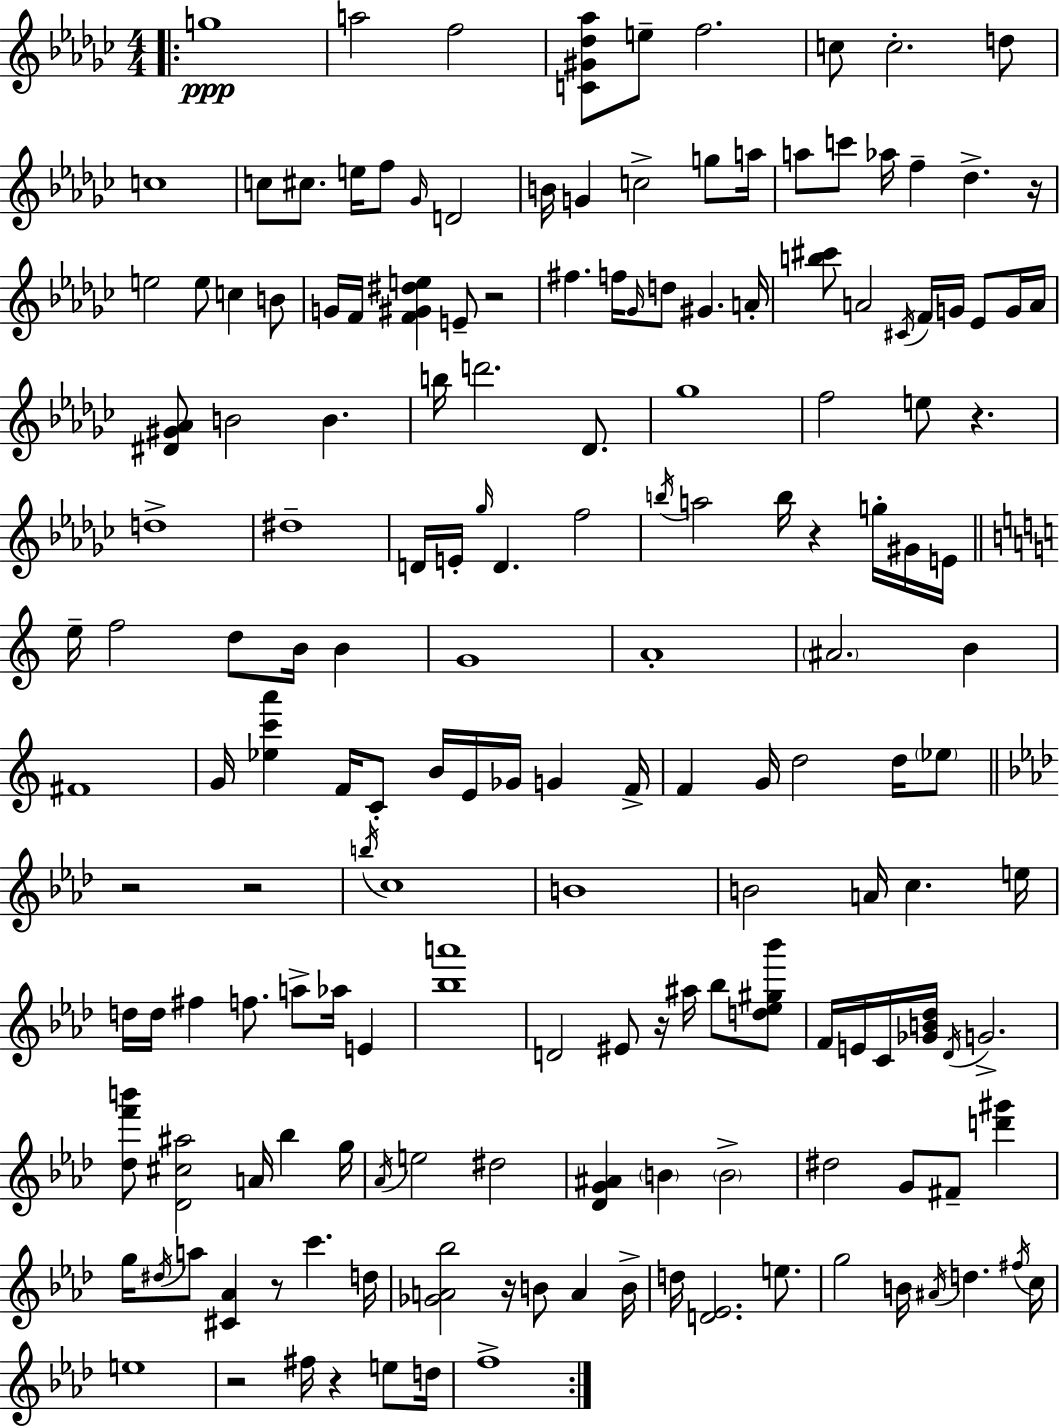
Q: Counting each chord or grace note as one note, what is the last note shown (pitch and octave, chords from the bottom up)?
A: F5